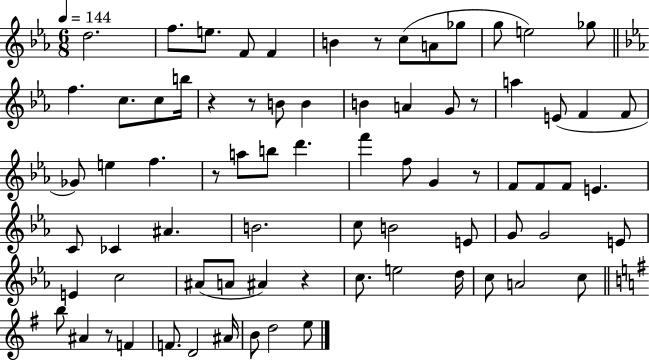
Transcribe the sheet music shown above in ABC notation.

X:1
T:
M:6/8
L:1/8
Q:1/4=144
K:Eb
d6 | f3/2 =e3/2 F F2 | =B2 z (c =A _g | g =e4) _g ||
K:Cm
f3 c3/2 c =b/2 | z2 z =B =B2 | =B2 =A2 G z | =a2 (=E F2 F |
_G) =e2 f3 | z =a =b d'3 | f'2 f G2 z | F F F =E3 |
C _C2 ^A3 | =B6 | c =B4 =E | G G4 =E |
=E2 c4 | (^A =A ^A2) z2 | c3/2 =e4 d/2 | c =A4 c ||
K:G
b ^A2 z =F2 | =F3/2 D4 ^A/2 | B d4 e |]